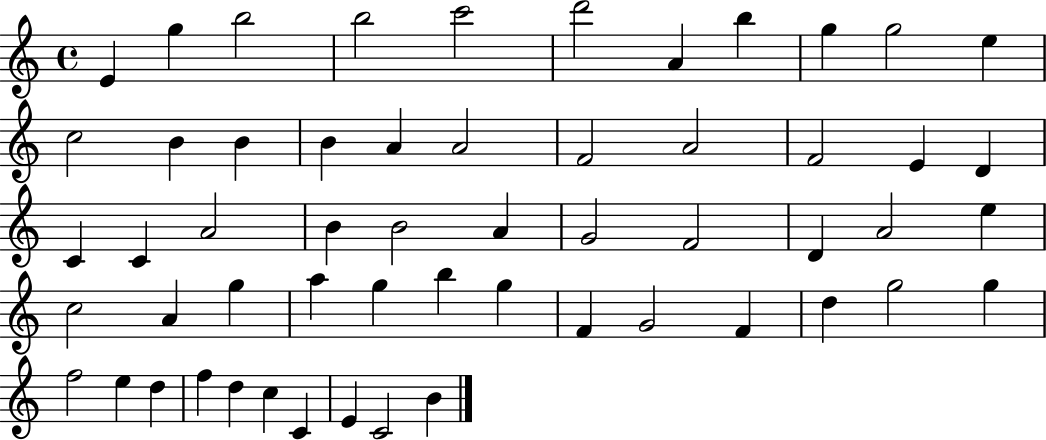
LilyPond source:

{
  \clef treble
  \time 4/4
  \defaultTimeSignature
  \key c \major
  e'4 g''4 b''2 | b''2 c'''2 | d'''2 a'4 b''4 | g''4 g''2 e''4 | \break c''2 b'4 b'4 | b'4 a'4 a'2 | f'2 a'2 | f'2 e'4 d'4 | \break c'4 c'4 a'2 | b'4 b'2 a'4 | g'2 f'2 | d'4 a'2 e''4 | \break c''2 a'4 g''4 | a''4 g''4 b''4 g''4 | f'4 g'2 f'4 | d''4 g''2 g''4 | \break f''2 e''4 d''4 | f''4 d''4 c''4 c'4 | e'4 c'2 b'4 | \bar "|."
}